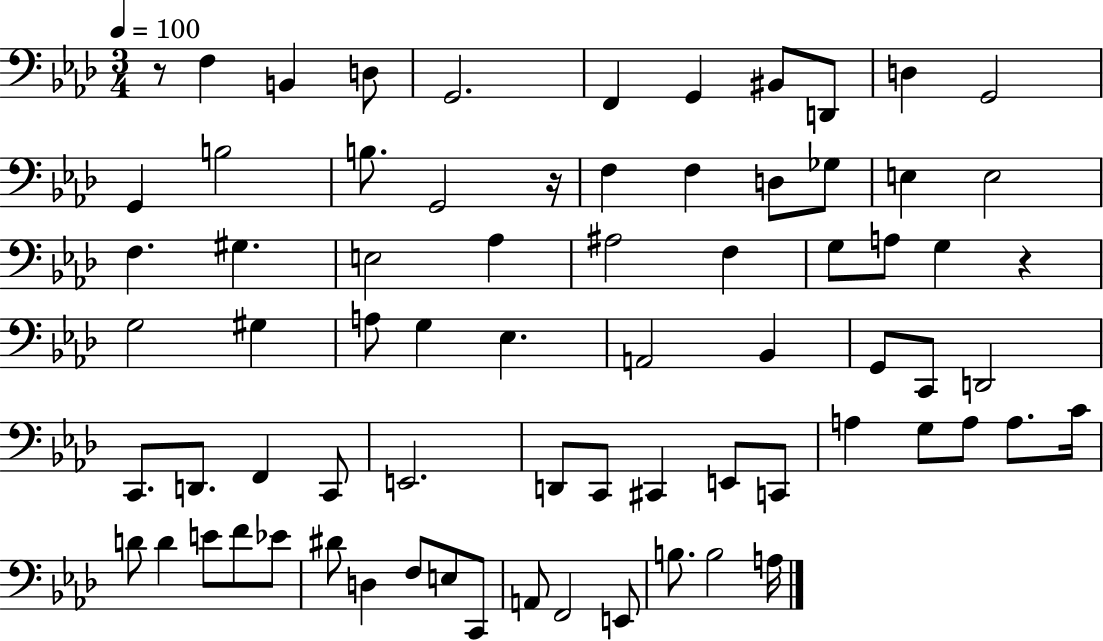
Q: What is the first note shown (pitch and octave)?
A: F3